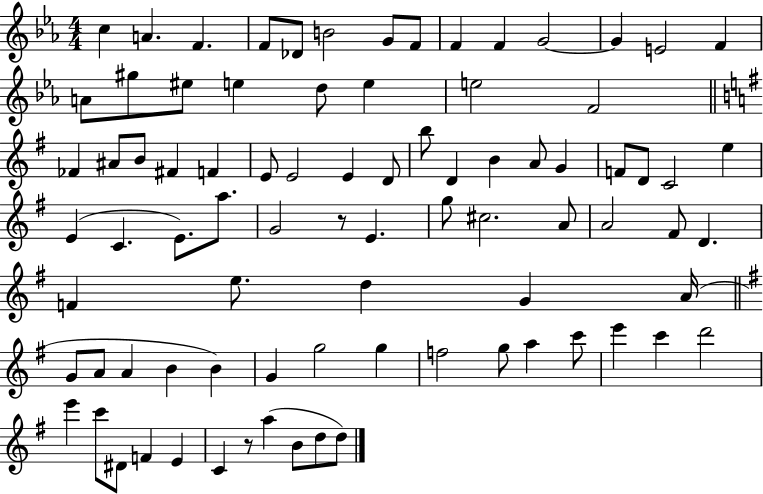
{
  \clef treble
  \numericTimeSignature
  \time 4/4
  \key ees \major
  c''4 a'4. f'4. | f'8 des'8 b'2 g'8 f'8 | f'4 f'4 g'2~ | g'4 e'2 f'4 | \break a'8 gis''8 eis''8 e''4 d''8 e''4 | e''2 f'2 | \bar "||" \break \key e \minor fes'4 ais'8 b'8 fis'4 f'4 | e'8 e'2 e'4 d'8 | b''8 d'4 b'4 a'8 g'4 | f'8 d'8 c'2 e''4 | \break e'4( c'4. e'8.) a''8. | g'2 r8 e'4. | g''8 cis''2. a'8 | a'2 fis'8 d'4. | \break f'4 e''8. d''4 g'4 a'16( | \bar "||" \break \key g \major g'8 a'8 a'4 b'4 b'4) | g'4 g''2 g''4 | f''2 g''8 a''4 c'''8 | e'''4 c'''4 d'''2 | \break e'''4 c'''8 dis'8 f'4 e'4 | c'4 r8 a''4( b'8 d''8 d''8) | \bar "|."
}